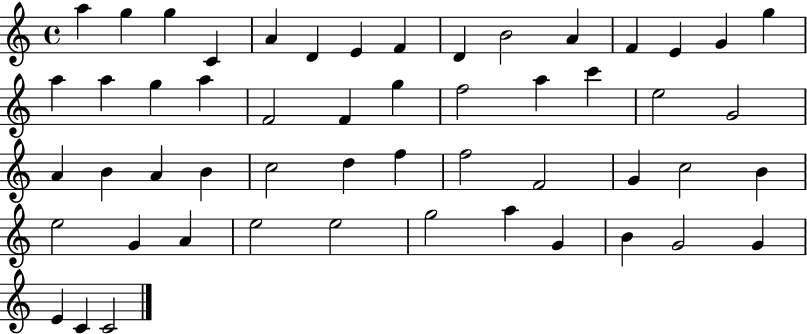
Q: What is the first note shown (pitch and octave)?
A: A5